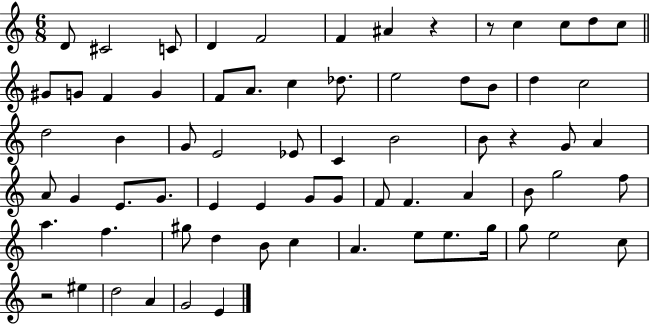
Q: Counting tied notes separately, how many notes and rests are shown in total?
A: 70